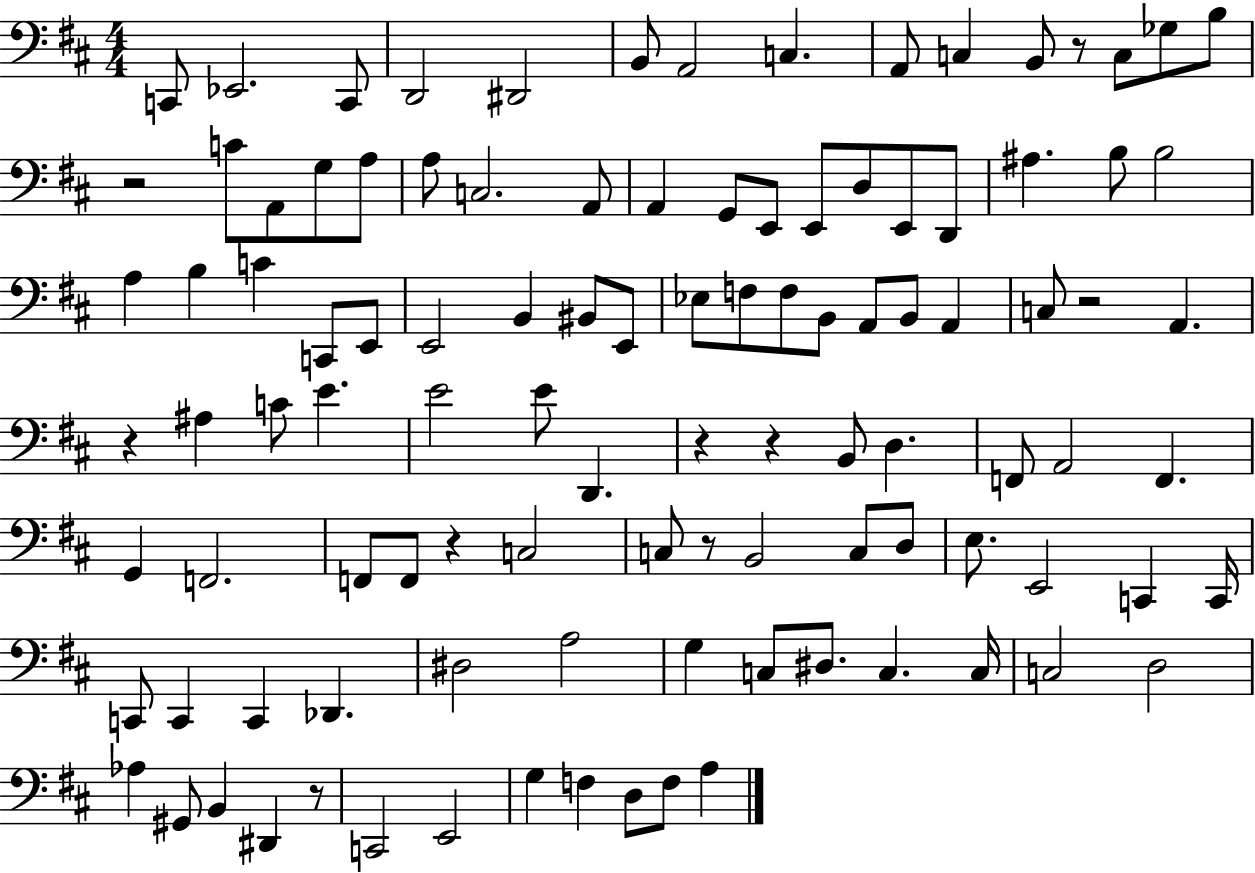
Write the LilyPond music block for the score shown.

{
  \clef bass
  \numericTimeSignature
  \time 4/4
  \key d \major
  c,8 ees,2. c,8 | d,2 dis,2 | b,8 a,2 c4. | a,8 c4 b,8 r8 c8 ges8 b8 | \break r2 c'8 a,8 g8 a8 | a8 c2. a,8 | a,4 g,8 e,8 e,8 d8 e,8 d,8 | ais4. b8 b2 | \break a4 b4 c'4 c,8 e,8 | e,2 b,4 bis,8 e,8 | ees8 f8 f8 b,8 a,8 b,8 a,4 | c8 r2 a,4. | \break r4 ais4 c'8 e'4. | e'2 e'8 d,4. | r4 r4 b,8 d4. | f,8 a,2 f,4. | \break g,4 f,2. | f,8 f,8 r4 c2 | c8 r8 b,2 c8 d8 | e8. e,2 c,4 c,16 | \break c,8 c,4 c,4 des,4. | dis2 a2 | g4 c8 dis8. c4. c16 | c2 d2 | \break aes4 gis,8 b,4 dis,4 r8 | c,2 e,2 | g4 f4 d8 f8 a4 | \bar "|."
}